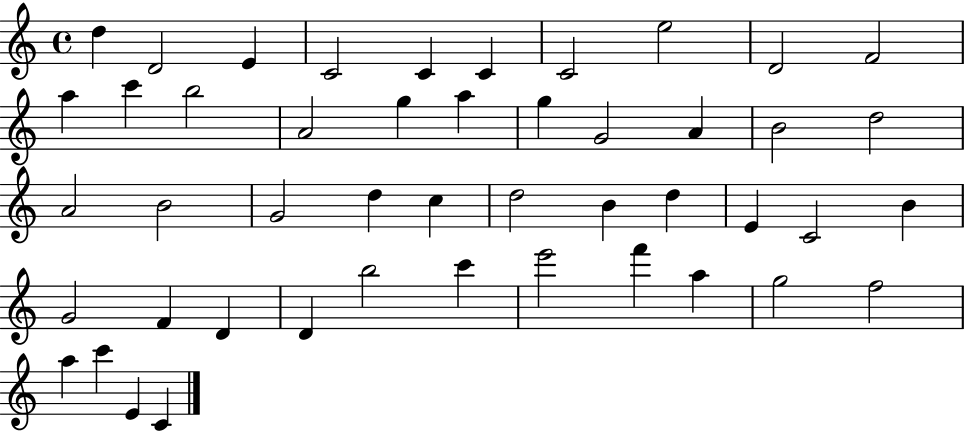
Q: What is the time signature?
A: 4/4